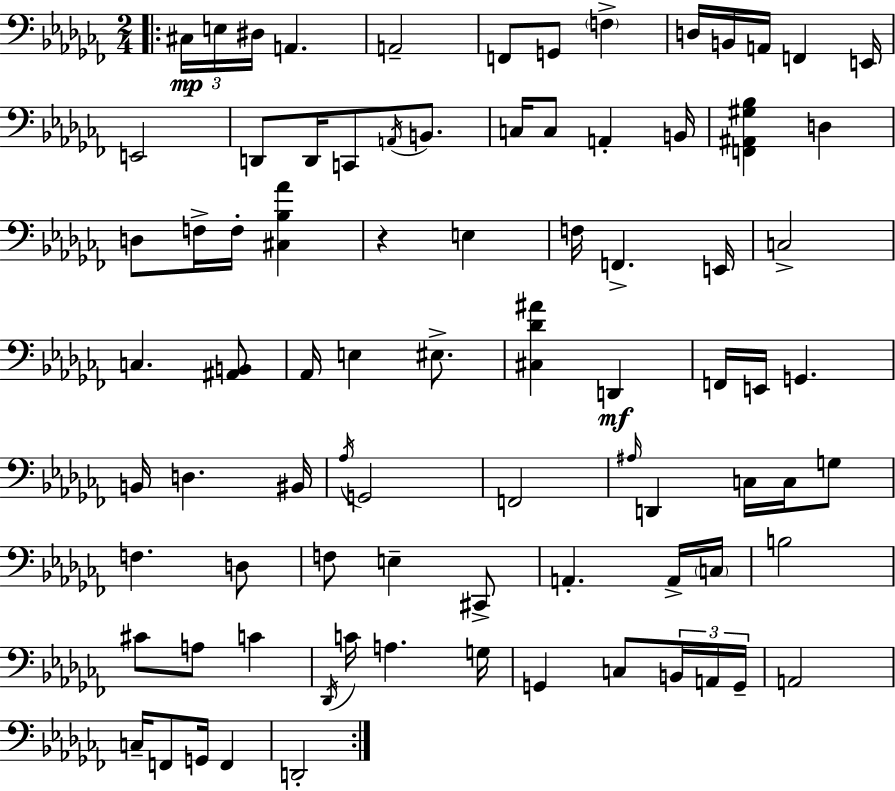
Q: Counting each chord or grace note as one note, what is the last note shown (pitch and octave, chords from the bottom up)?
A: D2